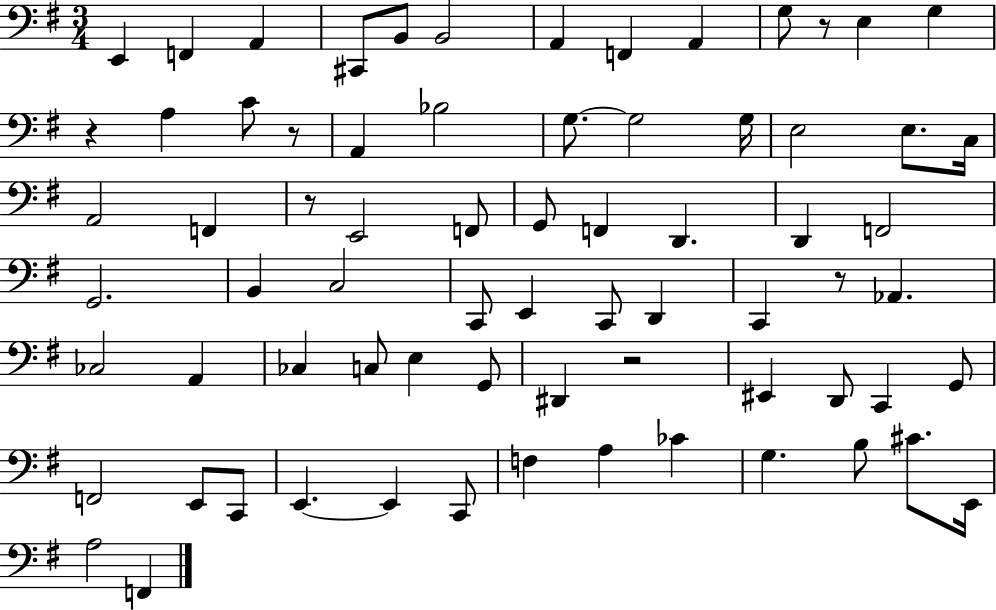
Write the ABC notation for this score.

X:1
T:
M:3/4
L:1/8
K:G clef=bass
E,,2 =F,,2 A,,2 | ^C,, B,, B,,4 | A,,2 =F,,2 A,,2 | G, z E,2 G,2 |
z2 A,2 C z | A,,2 _B,4 | G,3/2- G,4 G,/2 | E,4 E,3/2 C,/2 |
A,,4 =F,,2 | z E,,4 =F,, | G,, =F,,2 D,,3 | D,,2 =F,,4 |
G,,6 | B,,2 C,4 | C,, E,,2 C,, D,,2 | C,,2 z _A,,3 |
_C,4 A,,2 | _C,2 =C, E,2 G,, | ^D,,2 z4 | ^E,,2 D,, C,,2 G,, |
=F,,4 E,, C,, | E,,3- E,,2 C,, | =F,2 A,2 _C2 | G,3 B, ^C3/2 E,,/2 |
A,4 =F,,2 |]